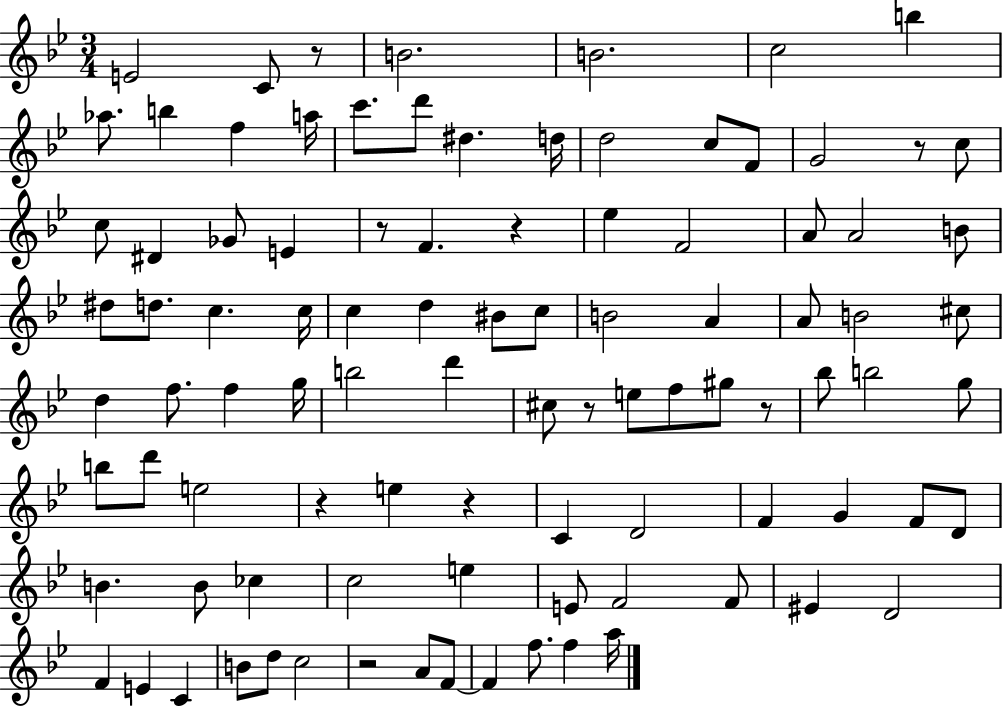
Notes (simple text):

E4/h C4/e R/e B4/h. B4/h. C5/h B5/q Ab5/e. B5/q F5/q A5/s C6/e. D6/e D#5/q. D5/s D5/h C5/e F4/e G4/h R/e C5/e C5/e D#4/q Gb4/e E4/q R/e F4/q. R/q Eb5/q F4/h A4/e A4/h B4/e D#5/e D5/e. C5/q. C5/s C5/q D5/q B#4/e C5/e B4/h A4/q A4/e B4/h C#5/e D5/q F5/e. F5/q G5/s B5/h D6/q C#5/e R/e E5/e F5/e G#5/e R/e Bb5/e B5/h G5/e B5/e D6/e E5/h R/q E5/q R/q C4/q D4/h F4/q G4/q F4/e D4/e B4/q. B4/e Cb5/q C5/h E5/q E4/e F4/h F4/e E#4/q D4/h F4/q E4/q C4/q B4/e D5/e C5/h R/h A4/e F4/e F4/q F5/e. F5/q A5/s